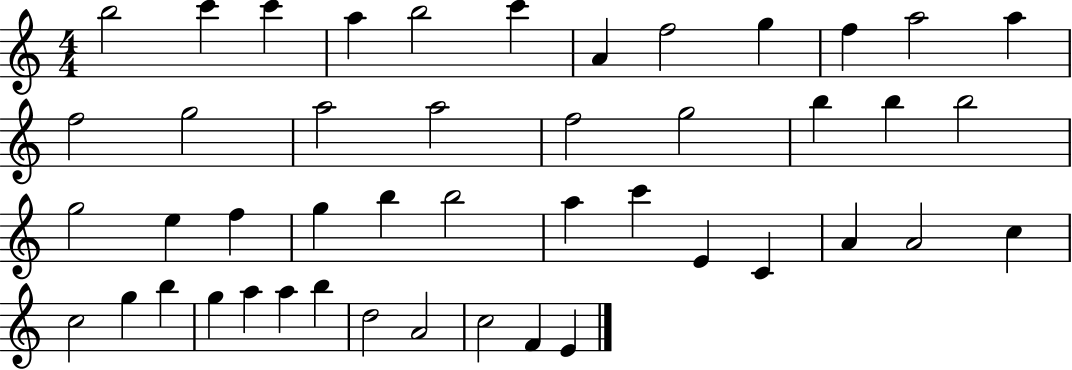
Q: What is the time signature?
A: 4/4